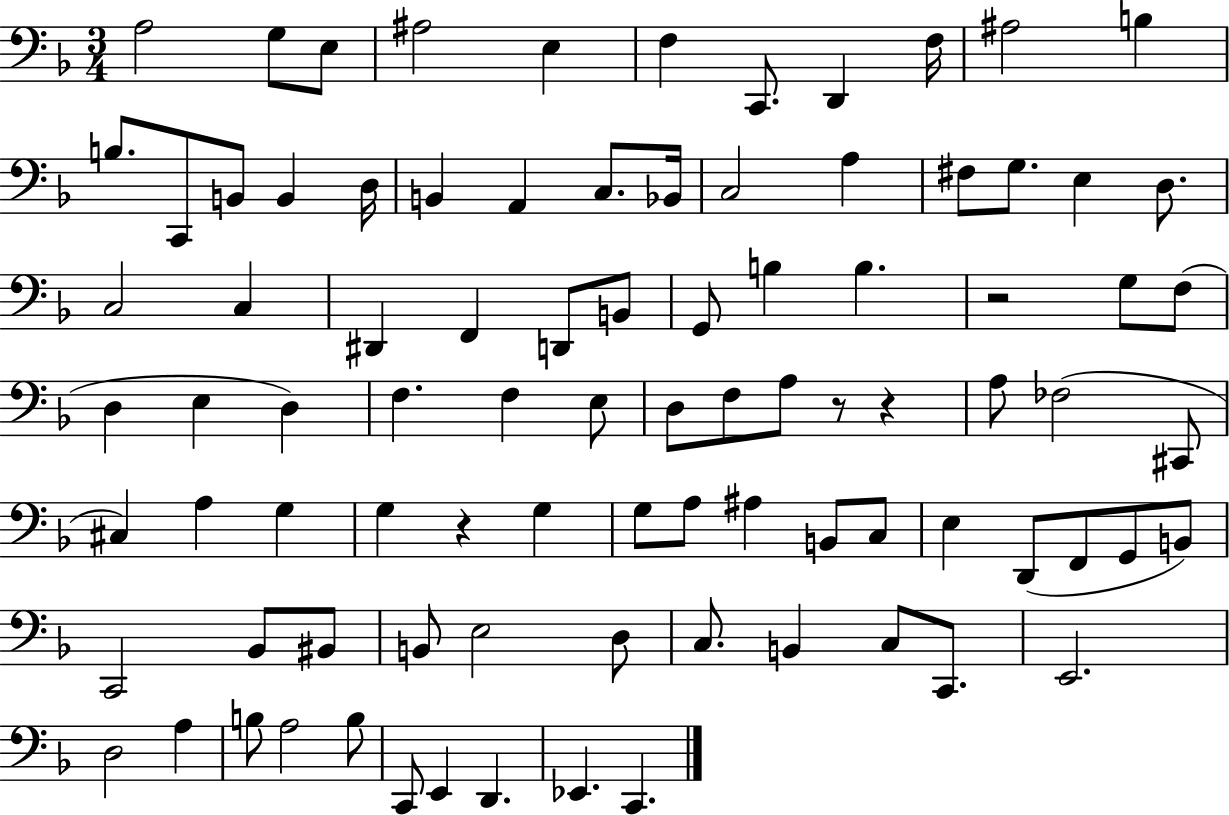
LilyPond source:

{
  \clef bass
  \numericTimeSignature
  \time 3/4
  \key f \major
  a2 g8 e8 | ais2 e4 | f4 c,8. d,4 f16 | ais2 b4 | \break b8. c,8 b,8 b,4 d16 | b,4 a,4 c8. bes,16 | c2 a4 | fis8 g8. e4 d8. | \break c2 c4 | dis,4 f,4 d,8 b,8 | g,8 b4 b4. | r2 g8 f8( | \break d4 e4 d4) | f4. f4 e8 | d8 f8 a8 r8 r4 | a8 fes2( cis,8 | \break cis4) a4 g4 | g4 r4 g4 | g8 a8 ais4 b,8 c8 | e4 d,8( f,8 g,8 b,8) | \break c,2 bes,8 bis,8 | b,8 e2 d8 | c8. b,4 c8 c,8. | e,2. | \break d2 a4 | b8 a2 b8 | c,8 e,4 d,4. | ees,4. c,4. | \break \bar "|."
}